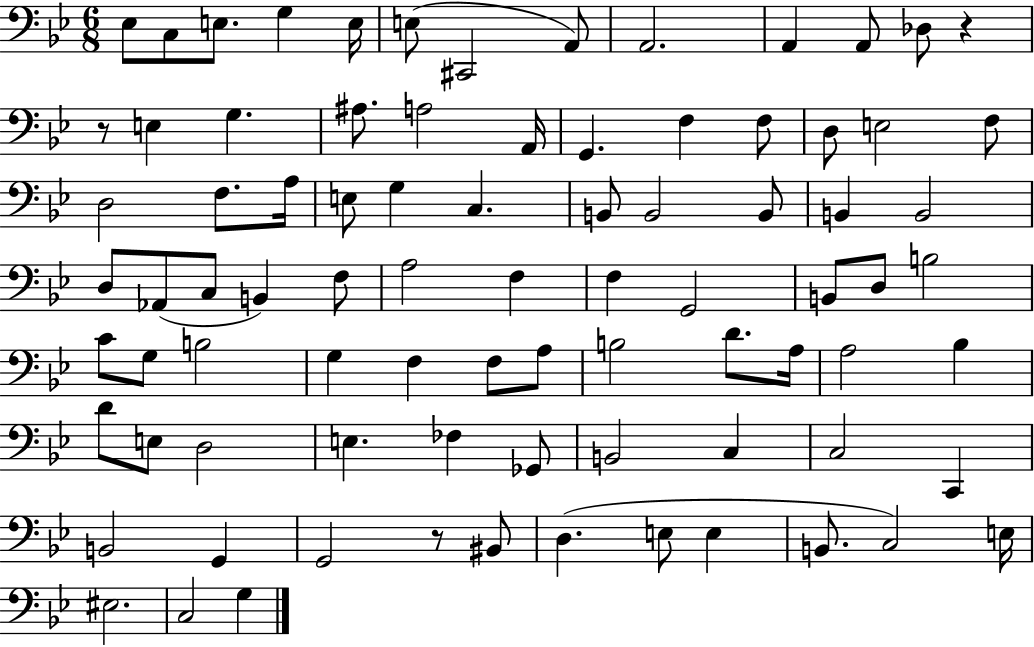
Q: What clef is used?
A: bass